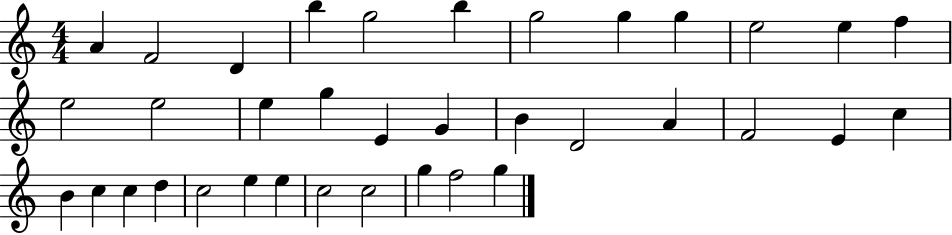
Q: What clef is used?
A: treble